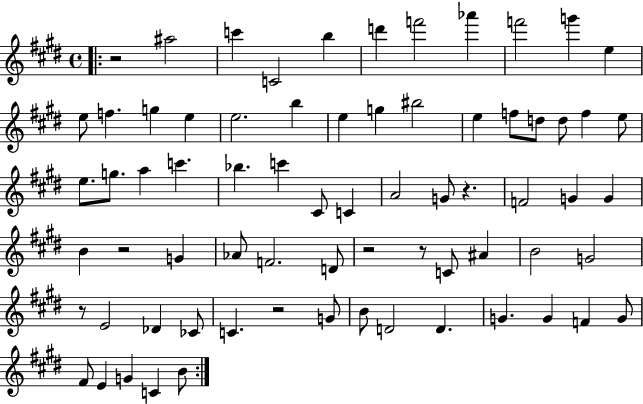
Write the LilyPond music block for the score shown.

{
  \clef treble
  \time 4/4
  \defaultTimeSignature
  \key e \major
  \repeat volta 2 { \bar ".|:" r2 ais''2 | c'''4 c'2 b''4 | d'''4 f'''2 aes'''4 | f'''2 g'''4 e''4 | \break e''8 f''4. g''4 e''4 | e''2. b''4 | e''4 g''4 bis''2 | e''4 f''8 d''8 d''8 f''4 e''8 | \break e''8. g''8. a''4 c'''4. | bes''4. c'''4 cis'8 c'4 | a'2 g'8 r4. | f'2 g'4 g'4 | \break b'4 r2 g'4 | aes'8 f'2. d'8 | r2 r8 c'8 ais'4 | b'2 g'2 | \break r8 e'2 des'4 ces'8 | c'4. r2 g'8 | b'8 d'2 d'4. | g'4. g'4 f'4 g'8 | \break fis'8 e'4 g'4 c'4 b'8 | }
}